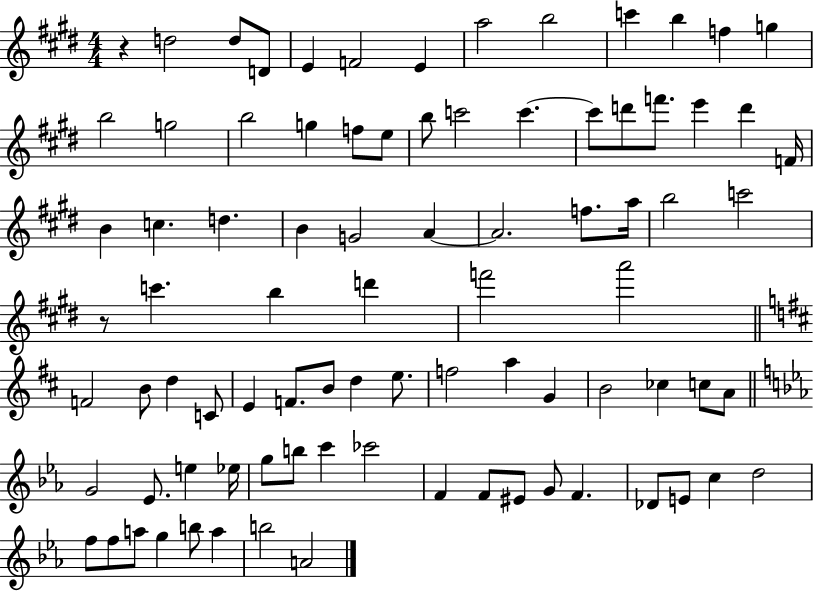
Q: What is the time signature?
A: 4/4